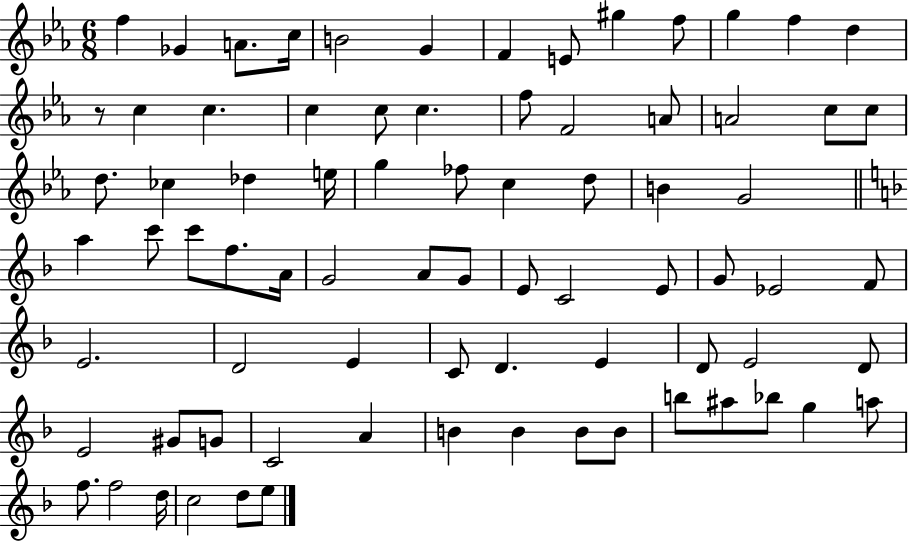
{
  \clef treble
  \numericTimeSignature
  \time 6/8
  \key ees \major
  f''4 ges'4 a'8. c''16 | b'2 g'4 | f'4 e'8 gis''4 f''8 | g''4 f''4 d''4 | \break r8 c''4 c''4. | c''4 c''8 c''4. | f''8 f'2 a'8 | a'2 c''8 c''8 | \break d''8. ces''4 des''4 e''16 | g''4 fes''8 c''4 d''8 | b'4 g'2 | \bar "||" \break \key d \minor a''4 c'''8 c'''8 f''8. a'16 | g'2 a'8 g'8 | e'8 c'2 e'8 | g'8 ees'2 f'8 | \break e'2. | d'2 e'4 | c'8 d'4. e'4 | d'8 e'2 d'8 | \break e'2 gis'8 g'8 | c'2 a'4 | b'4 b'4 b'8 b'8 | b''8 ais''8 bes''8 g''4 a''8 | \break f''8. f''2 d''16 | c''2 d''8 e''8 | \bar "|."
}